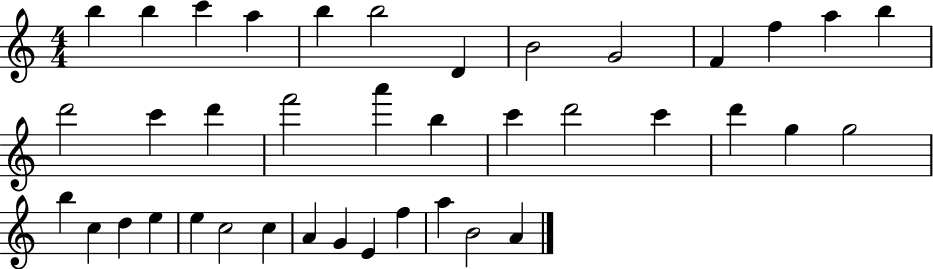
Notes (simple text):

B5/q B5/q C6/q A5/q B5/q B5/h D4/q B4/h G4/h F4/q F5/q A5/q B5/q D6/h C6/q D6/q F6/h A6/q B5/q C6/q D6/h C6/q D6/q G5/q G5/h B5/q C5/q D5/q E5/q E5/q C5/h C5/q A4/q G4/q E4/q F5/q A5/q B4/h A4/q